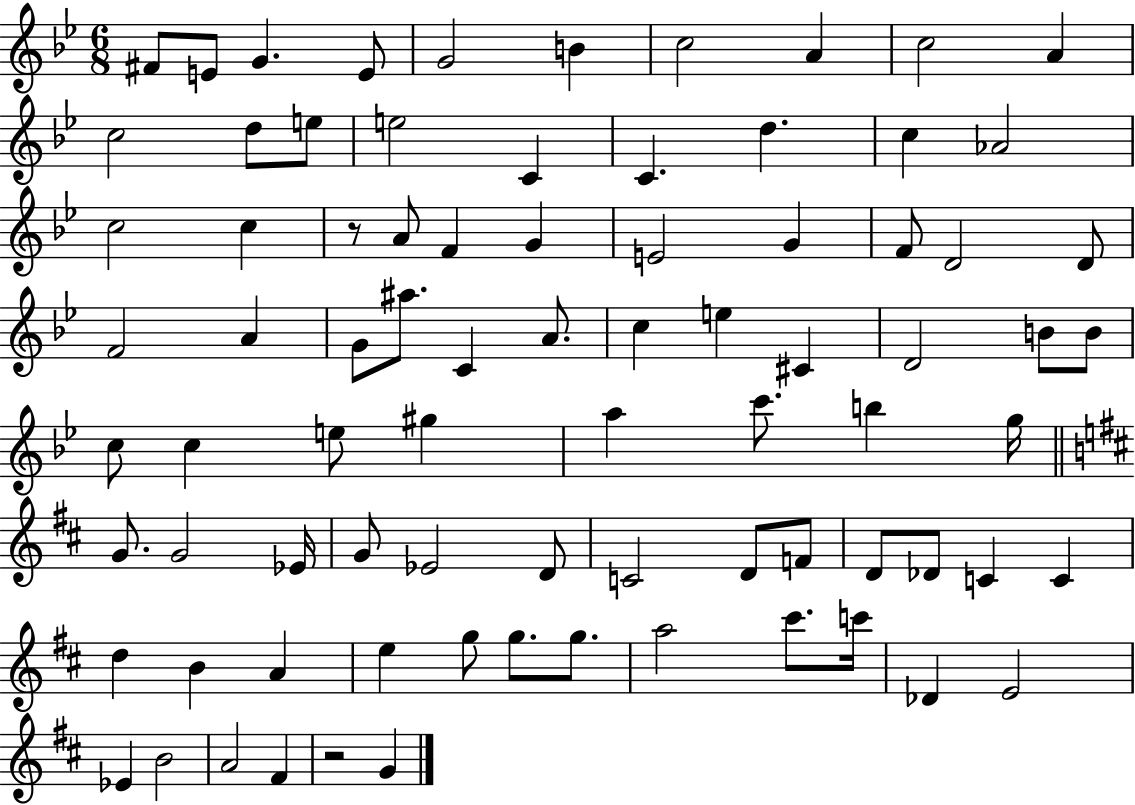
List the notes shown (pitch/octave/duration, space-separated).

F#4/e E4/e G4/q. E4/e G4/h B4/q C5/h A4/q C5/h A4/q C5/h D5/e E5/e E5/h C4/q C4/q. D5/q. C5/q Ab4/h C5/h C5/q R/e A4/e F4/q G4/q E4/h G4/q F4/e D4/h D4/e F4/h A4/q G4/e A#5/e. C4/q A4/e. C5/q E5/q C#4/q D4/h B4/e B4/e C5/e C5/q E5/e G#5/q A5/q C6/e. B5/q G5/s G4/e. G4/h Eb4/s G4/e Eb4/h D4/e C4/h D4/e F4/e D4/e Db4/e C4/q C4/q D5/q B4/q A4/q E5/q G5/e G5/e. G5/e. A5/h C#6/e. C6/s Db4/q E4/h Eb4/q B4/h A4/h F#4/q R/h G4/q